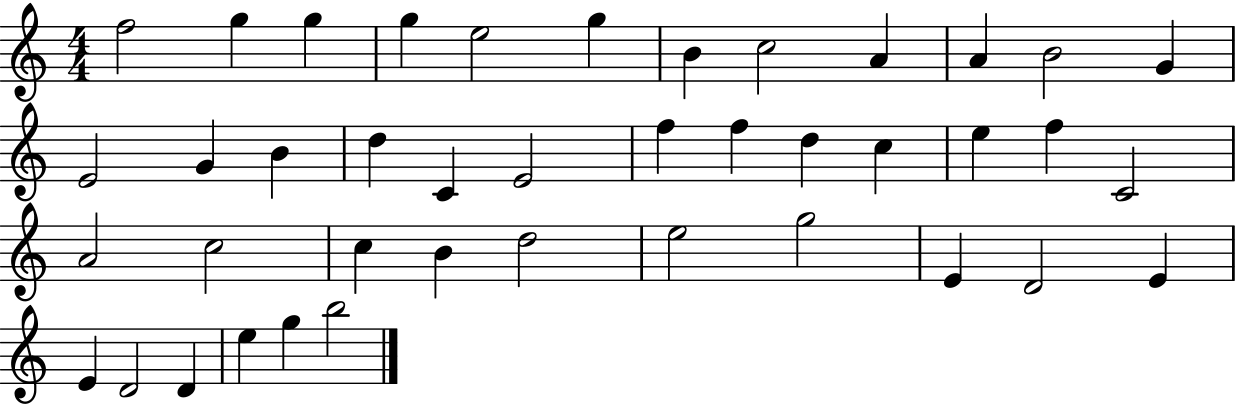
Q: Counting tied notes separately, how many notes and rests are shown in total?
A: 41